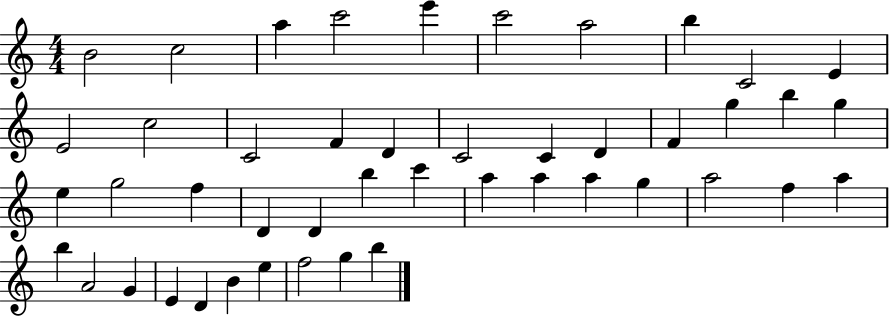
B4/h C5/h A5/q C6/h E6/q C6/h A5/h B5/q C4/h E4/q E4/h C5/h C4/h F4/q D4/q C4/h C4/q D4/q F4/q G5/q B5/q G5/q E5/q G5/h F5/q D4/q D4/q B5/q C6/q A5/q A5/q A5/q G5/q A5/h F5/q A5/q B5/q A4/h G4/q E4/q D4/q B4/q E5/q F5/h G5/q B5/q